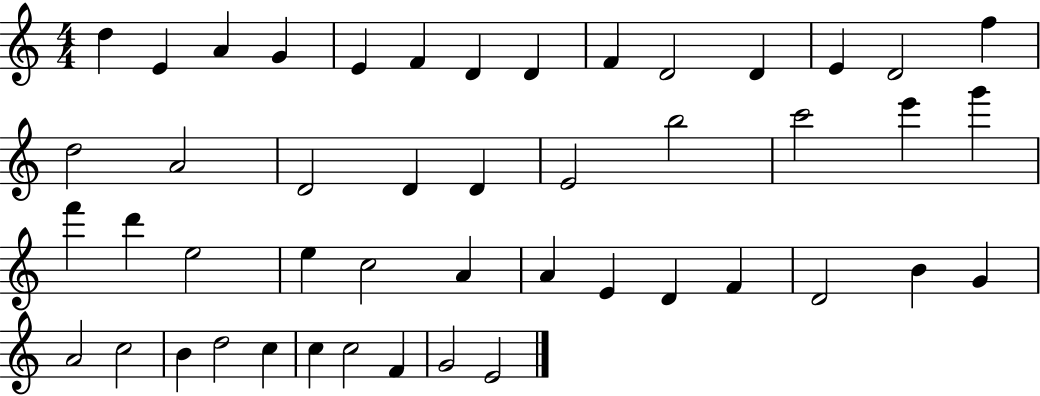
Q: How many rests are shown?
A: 0